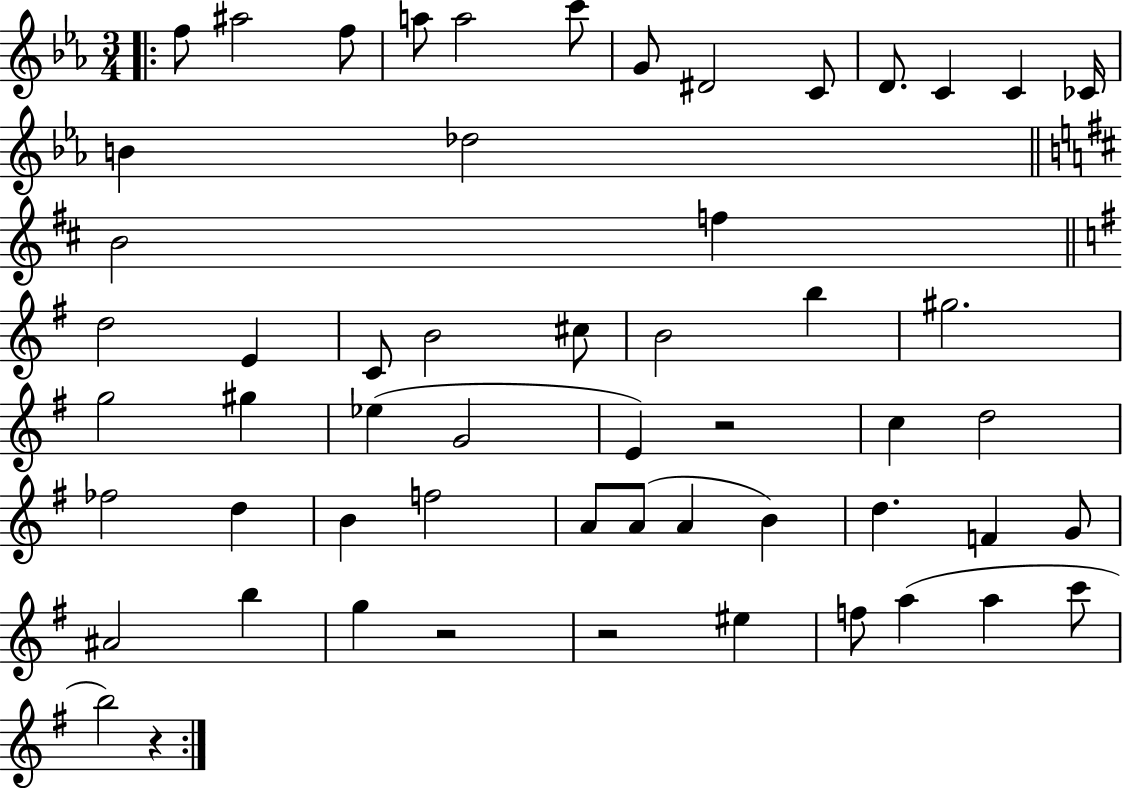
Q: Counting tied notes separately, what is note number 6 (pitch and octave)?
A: C6